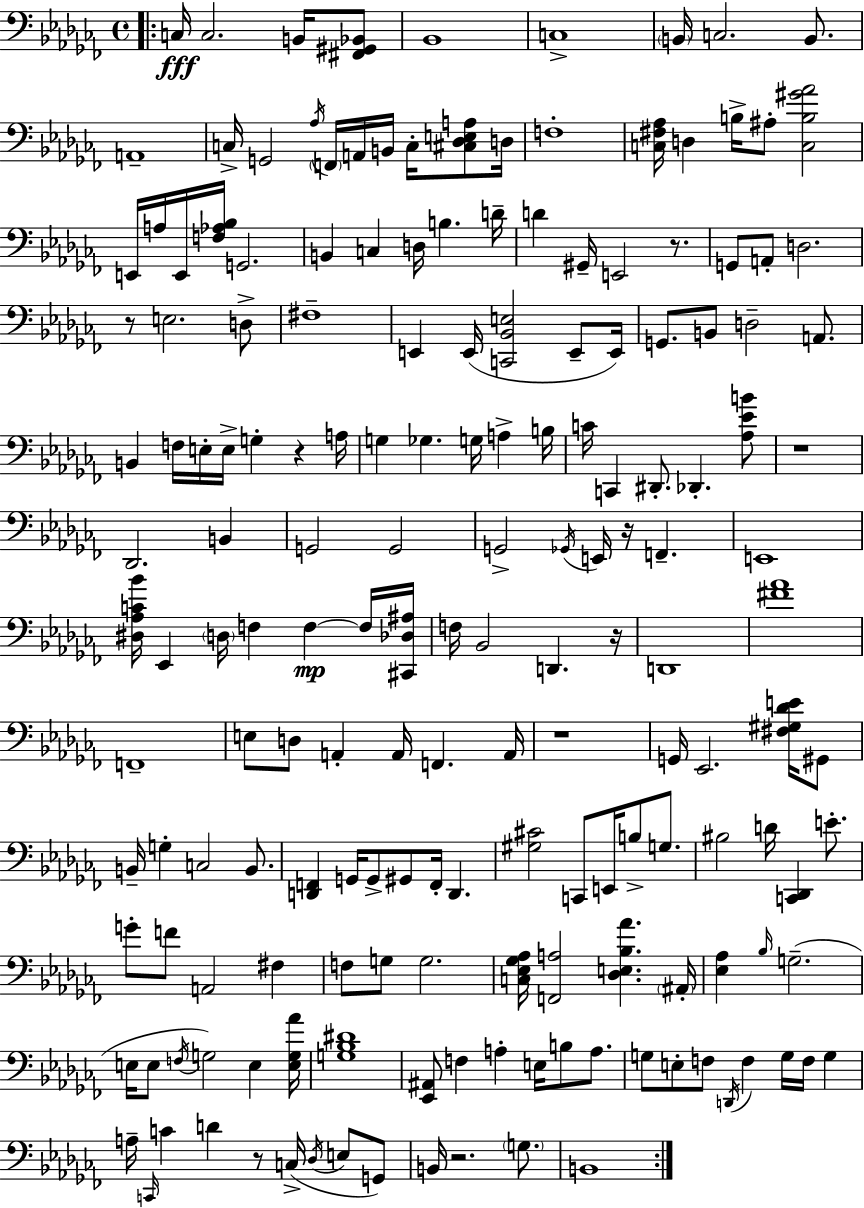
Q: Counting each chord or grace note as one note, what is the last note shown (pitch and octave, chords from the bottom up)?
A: B2